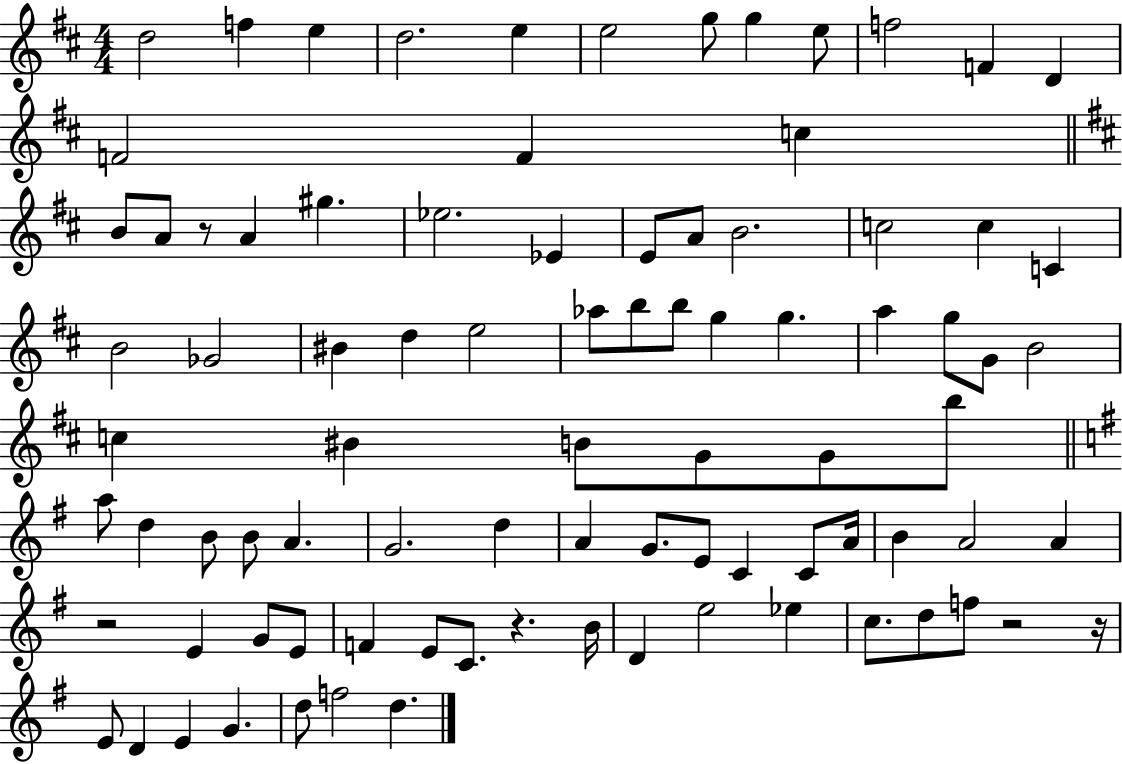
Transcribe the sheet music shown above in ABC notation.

X:1
T:
M:4/4
L:1/8
K:D
d4 =f2 e2 | d6 e2 | e4 g g2 e | =f4 =F2 D2 |
=F4 =F2 =c2 ||
K:Bm
B A z A2 ^g3 | _e6 _E2 | E A B6 | =c4 =c2 =C2 |
B4 _G4 | ^B2 d2 e4 | _a b b g2 g3 | a2 g G B4 |
=c2 ^B2 =B G G =b ||
K:Em
a d2 B B A3 | G6 d2 | A2 G3/2 E C2 C A/2 | B2 A4 A2 |
z4 E2 G E | =F2 E C3/2 z3 B/2 | D2 e4 _e2 | c3/2 d =f z4 z/2 |
E D2 E2 G3 | d =f4 d3 |]